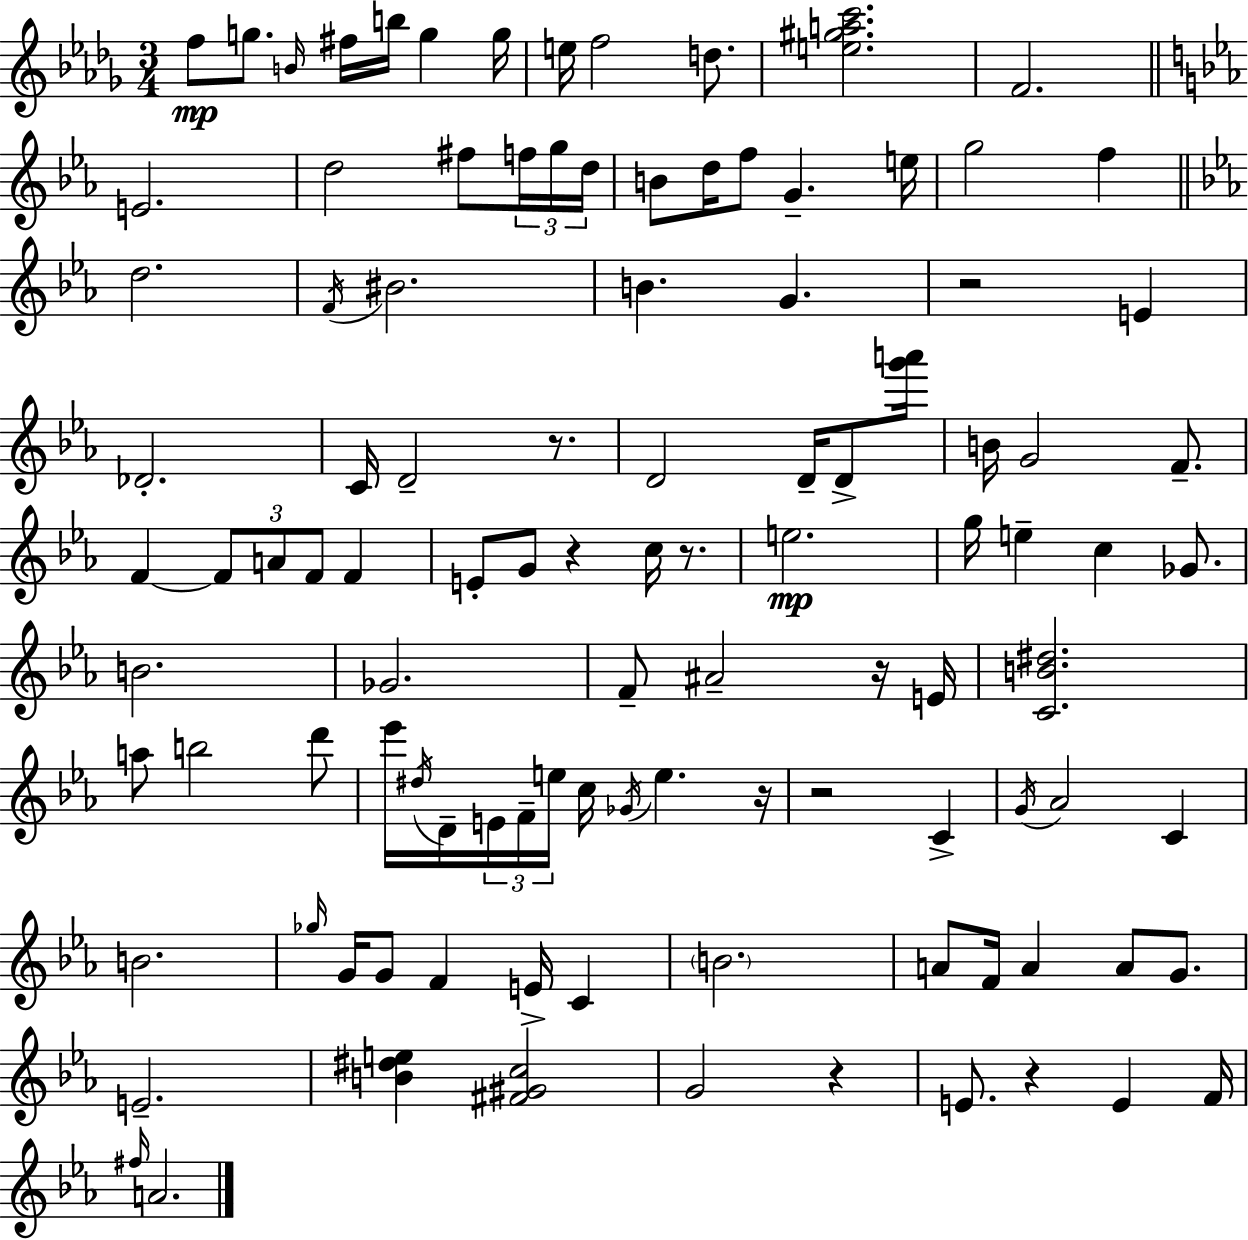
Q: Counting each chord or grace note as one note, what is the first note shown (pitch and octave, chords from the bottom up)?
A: F5